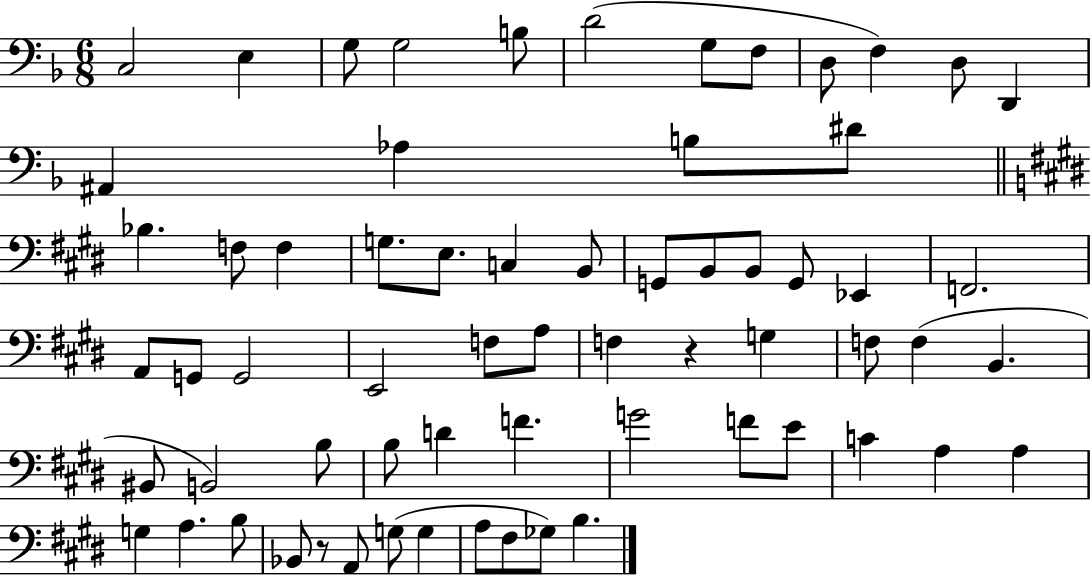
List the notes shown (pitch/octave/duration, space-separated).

C3/h E3/q G3/e G3/h B3/e D4/h G3/e F3/e D3/e F3/q D3/e D2/q A#2/q Ab3/q B3/e D#4/e Bb3/q. F3/e F3/q G3/e. E3/e. C3/q B2/e G2/e B2/e B2/e G2/e Eb2/q F2/h. A2/e G2/e G2/h E2/h F3/e A3/e F3/q R/q G3/q F3/e F3/q B2/q. B#2/e B2/h B3/e B3/e D4/q F4/q. G4/h F4/e E4/e C4/q A3/q A3/q G3/q A3/q. B3/e Bb2/e R/e A2/e G3/e G3/q A3/e F#3/e Gb3/e B3/q.